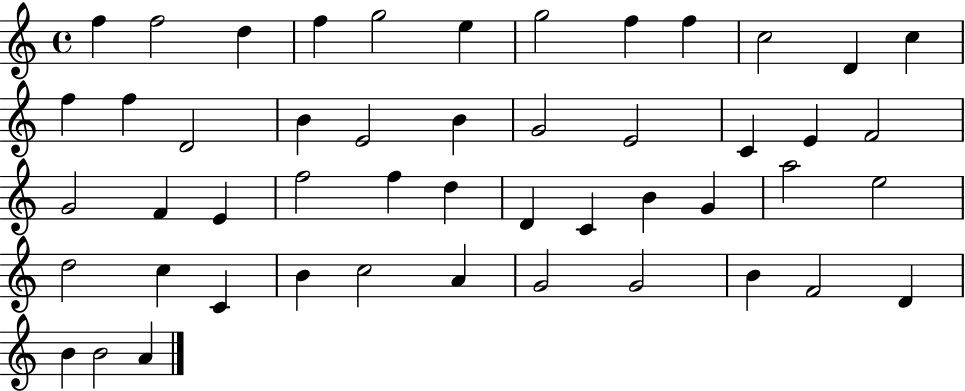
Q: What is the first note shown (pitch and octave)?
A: F5